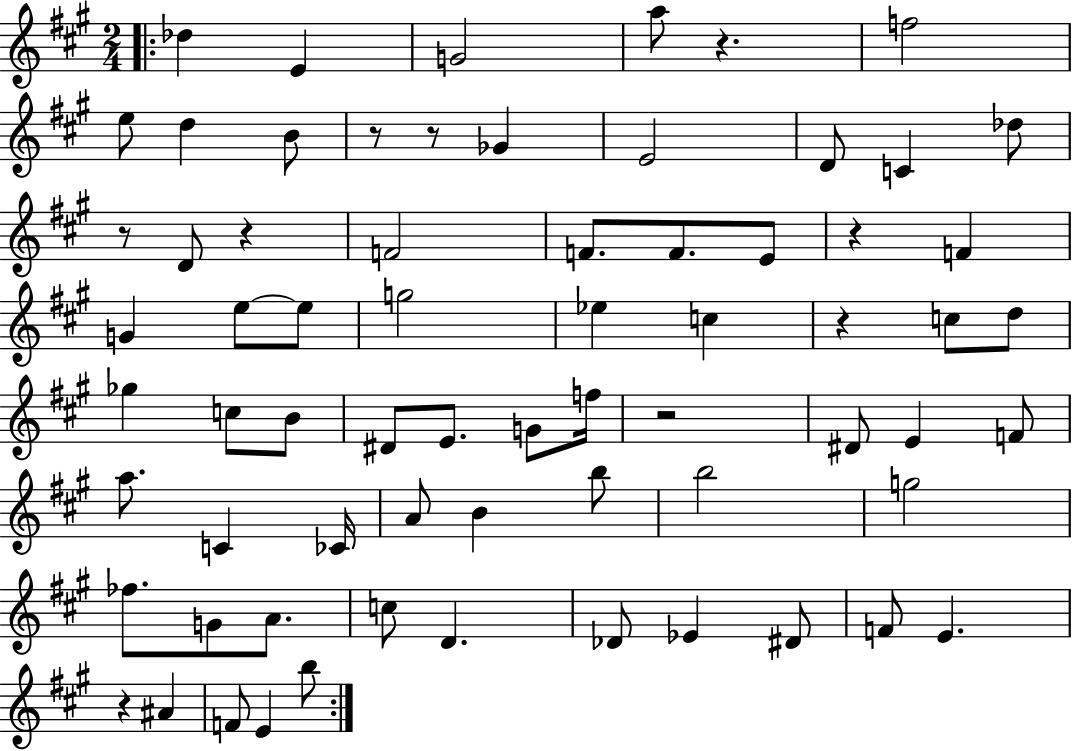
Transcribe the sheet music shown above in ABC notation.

X:1
T:
M:2/4
L:1/8
K:A
|: _d2 E2 | =G4 | a z3 | =f4 |
e d2 B | z z _G2 | E4 | D =C2 _d |
z D z2 | =F4 | =F3/2 =F3/2 E | z2 =F2 |
=G2 e- e | =g4 | _e2 =c2 | z2 =c d |
_g2 =c B | ^D E3/2 =G =f/2 | z4 | ^D E2 =F |
a3/2 =C2 _C/2 | A B2 b | b4 | =g4 |
_f3/2 =G A3/2 | =c D3 | _D _E2 ^D | =F E3 |
z2 ^A2 | =F E2 b :|